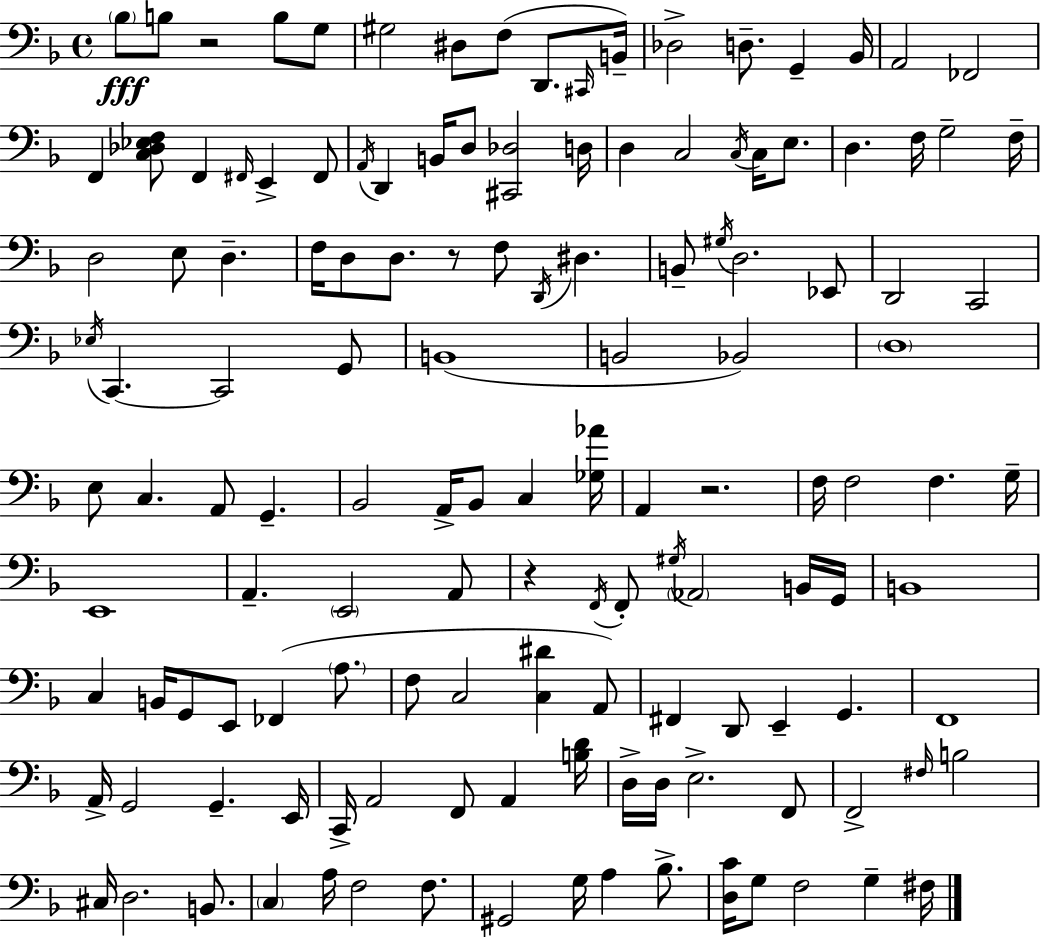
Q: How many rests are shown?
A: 4